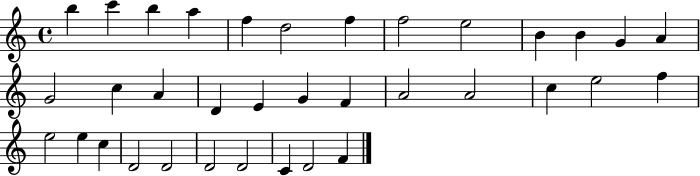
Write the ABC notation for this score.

X:1
T:
M:C
L:1/8
K:C
b2 c'2 b2 a2 | f2 d4 f2 | f4 e4 | B2 B2 G2 A2 |
G4 c2 A2 | D2 E2 G2 F2 | A4 A4 | c2 e4 f2 |
e4 e2 c2 | D4 D4 | D4 D4 | C2 D4 F2 |]